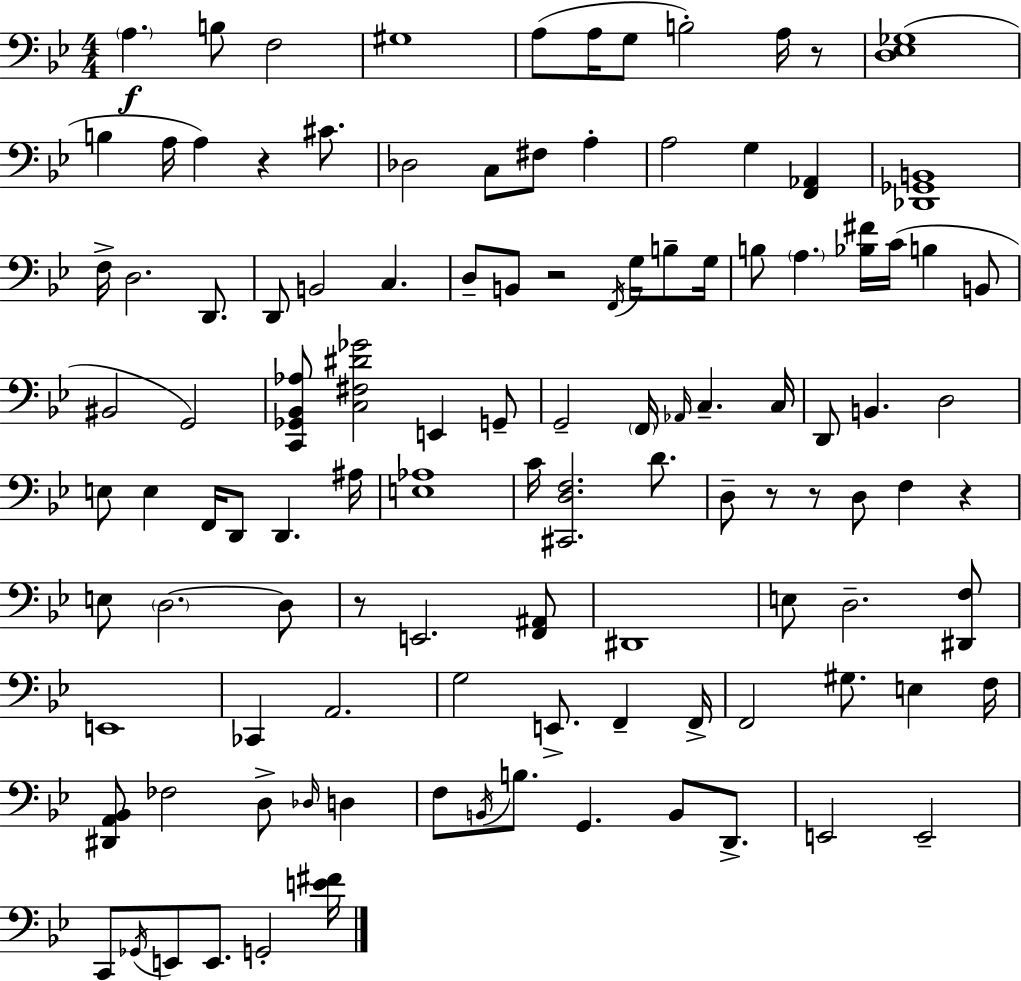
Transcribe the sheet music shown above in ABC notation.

X:1
T:
M:4/4
L:1/8
K:Bb clef=bass
!f!A,3 =B, F,4 | ^G,8 | (A, A,/2 G, .=B,4) A,/2 z | ([D,E,_G,]8 |
=B,2 A,/2 A,2) z2 ^C3/2 | _D,4 C, ^F, .A,2 | A,4 G,2 [F,,_A,,]2 | [_D,,_G,,=B,,]8 |
!accent!F,/2 D,6 D,,3/2 | D,, =B,,4 C,3 | !tenuto!D, =B,, z4 {/F,,/2} G,/2 !tenuto!=B, G,/2 | =B, A,3 [_B,^F]/2 (C/2 =B,2 =B,, |
^B,,4 G,,4) | [C,,_G,,B,,_A,] [C,^F,^D_G]4 =E,,2 !tenuto!=G,, | !tenuto!G,,4 F,,/2 {_A,,/2} !tenuto!C,3 C,/2 | D,, =B,,3 D,4 |
=E, =E,2 F,,/2 D,, D,,3 ^A,/2 | [=E,_A,]8 | C/2 [^C,,D,F,]6 D3/2 | !tenuto!D, z z D, F,2 z2 |
=E, D,6- D, | z =E,,6 [F,,^A,,] | ^D,,8 | =E, !tenuto!D,6 [^D,,F,] |
=E,,8 | _C,,2 A,,6 | G,4 !accent!=E,,3/2 !tenuto!F,,2 !accent!F,,/2 | F,,4 ^G,3/2 =E,2 F,/2 |
[^D,,A,,B,,] _F,4 !accent!=D, {_D,/2} =D,2 | F, {/=B,,/2} =B,3/2 G,,3 =B,, !accent!D,,3/2 | =E,,4 !tenuto!=E,,4 | C,, {/_G,,/2} =E,, =E,,3/2 .=G,,4 [=E^F]/2 |]